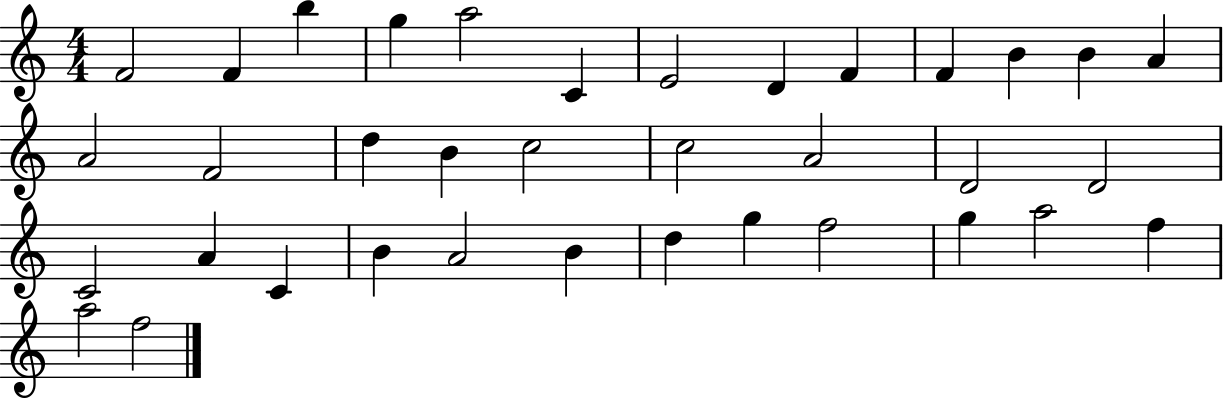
{
  \clef treble
  \numericTimeSignature
  \time 4/4
  \key c \major
  f'2 f'4 b''4 | g''4 a''2 c'4 | e'2 d'4 f'4 | f'4 b'4 b'4 a'4 | \break a'2 f'2 | d''4 b'4 c''2 | c''2 a'2 | d'2 d'2 | \break c'2 a'4 c'4 | b'4 a'2 b'4 | d''4 g''4 f''2 | g''4 a''2 f''4 | \break a''2 f''2 | \bar "|."
}